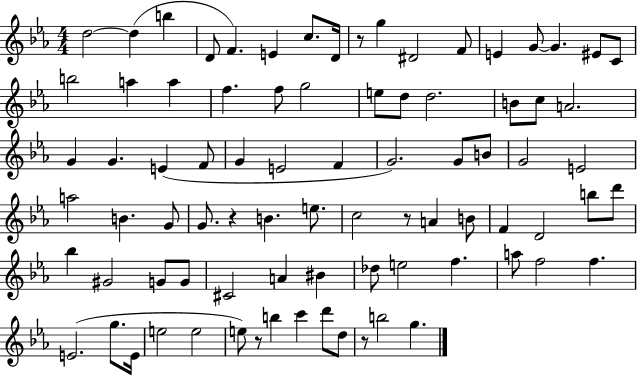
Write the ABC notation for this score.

X:1
T:
M:4/4
L:1/8
K:Eb
d4- (d2 =b2 | D F3) =E2 c3/2 D/2 | z g2 ^D4 F | =E2 G- G3 ^E C |
=b4 =a2 =a2 | f3 f g4 | =e d d6 | =B c =A6 |
G2 G3 (=E2 F | G2 =E4 F2 | G6) G =B | G4 =E4 |
=a4 =B3 G | G3/2 z2 =B3 =e3/2 | c4 z =A2 =B | F2 D4 =b d' |
b2 ^G4 =G =G | ^C4 =A2 ^B2 | _d =e4 f3 | =a f4 f3 |
(=E6 g3/2 =E/2 | =e4 =e4 | =e) z =b2 c'2 d' d | z =b4 g3 |]